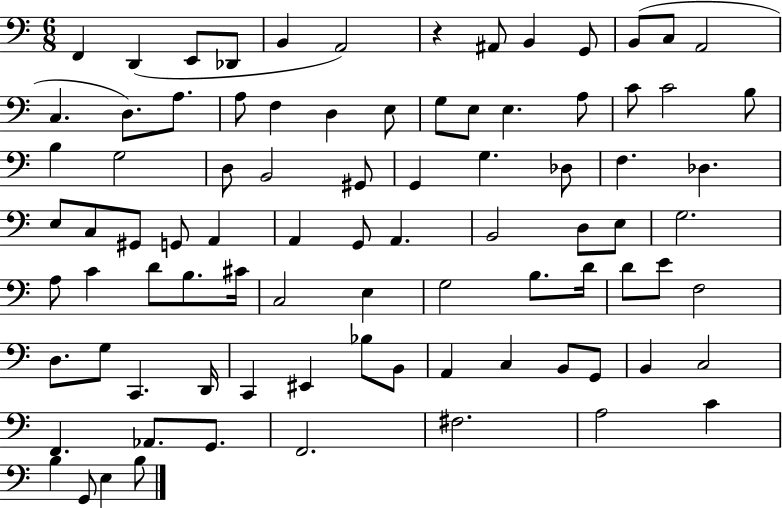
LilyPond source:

{
  \clef bass
  \numericTimeSignature
  \time 6/8
  \key c \major
  f,4 d,4( e,8 des,8 | b,4 a,2) | r4 ais,8 b,4 g,8 | b,8( c8 a,2 | \break c4. d8.) a8. | a8 f4 d4 e8 | g8 e8 e4. a8 | c'8 c'2 b8 | \break b4 g2 | d8 b,2 gis,8 | g,4 g4. des8 | f4. des4. | \break e8 c8 gis,8 g,8 a,4 | a,4 g,8 a,4. | b,2 d8 e8 | g2. | \break a8 c'4 d'8 b8. cis'16 | c2 e4 | g2 b8. d'16 | d'8 e'8 f2 | \break d8. g8 c,4. d,16 | c,4 eis,4 bes8 b,8 | a,4 c4 b,8 g,8 | b,4 c2 | \break f,4. aes,8. g,8. | f,2. | fis2. | a2 c'4 | \break b4 g,8 e4 b8 | \bar "|."
}